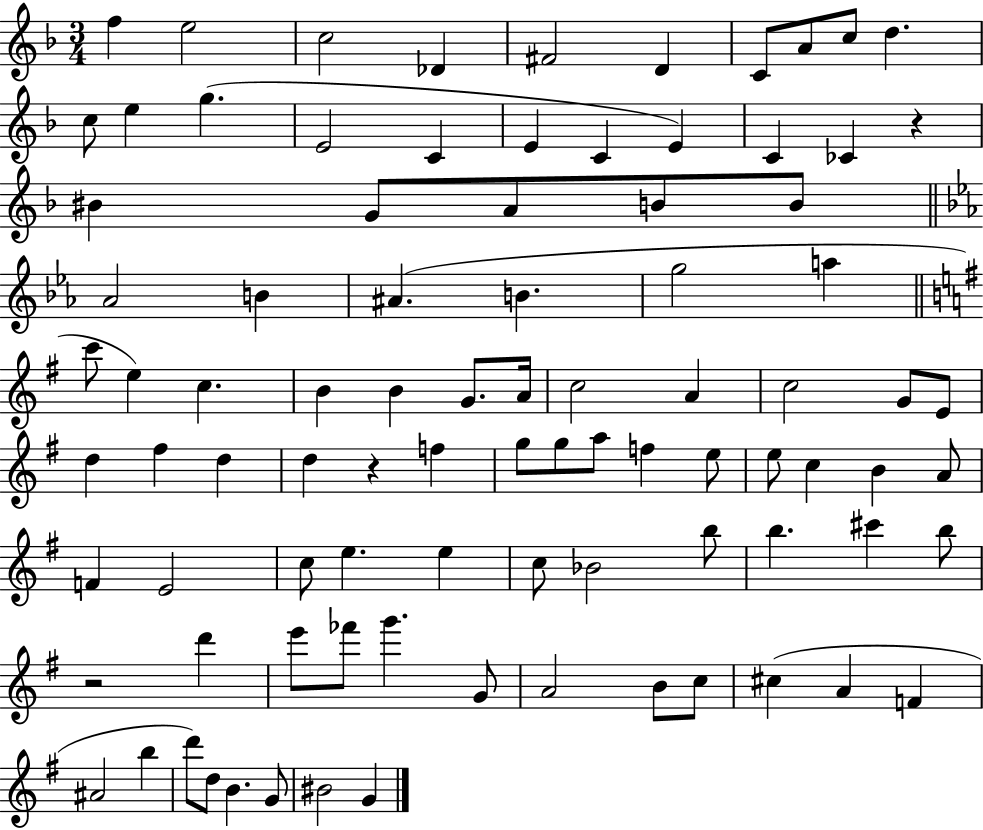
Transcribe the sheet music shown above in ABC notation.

X:1
T:
M:3/4
L:1/8
K:F
f2 e4 | c4 _D2 | ^F4 D2 | C A c d3 |
c e2 (g3 | E4 C2 | E2 C2 E2) | C2 _C2 z2 |
^B2 G A =B =B ||
K:Cm
A4 =B2 | (^A3 =B3 | g4 =a2 ||
K:G
c' e2) c3 | B2 B2 G3/2 A/2 | c4 A2 | c4 G E |
d2 f2 d2 | d2 z2 =f2 | g g a =f2 e | e c2 B2 A |
=F2 E4 | c e3 e2 | c _B4 =b | b3 ^c'2 b |
z4 d'2 | e' _f' g'3 G | A4 B c | (^c2 A2 =F2 |
^A4 b2 | d') d B3 G | ^B4 G2 |]